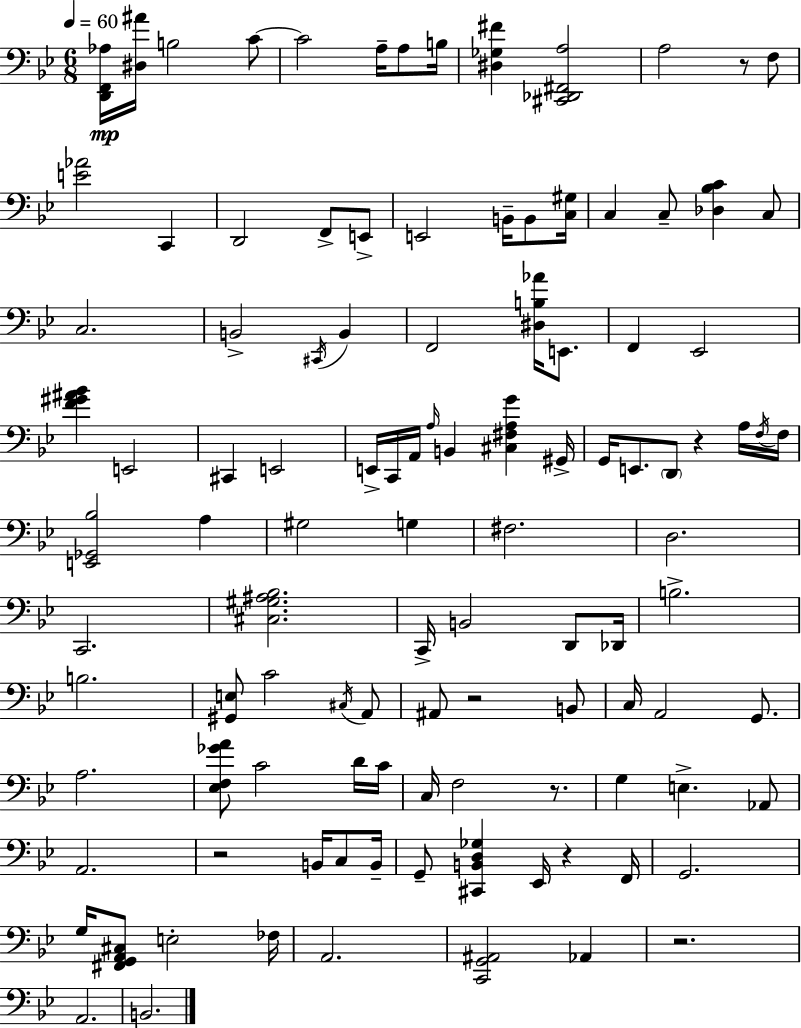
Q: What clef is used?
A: bass